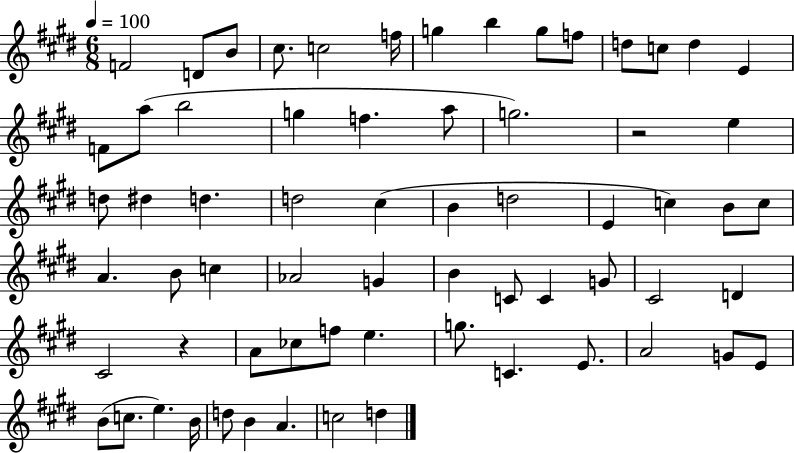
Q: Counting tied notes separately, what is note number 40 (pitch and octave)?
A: C4